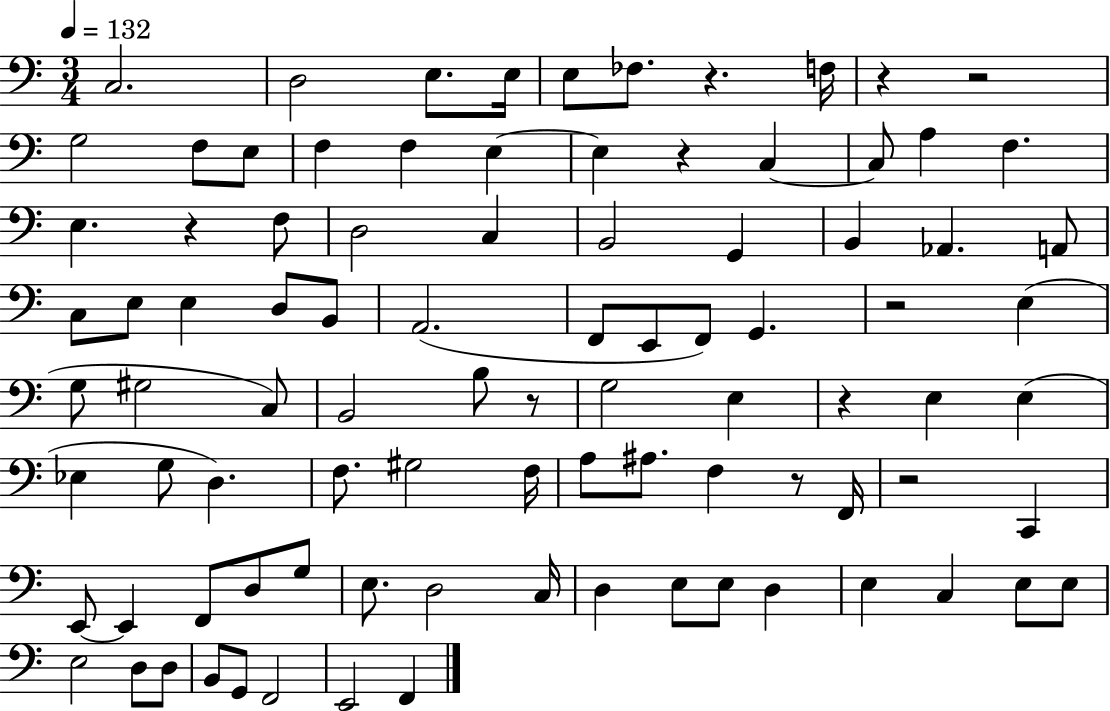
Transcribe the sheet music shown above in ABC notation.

X:1
T:
M:3/4
L:1/8
Q:1/4=132
K:C clef=bass
C,6 | D,4 E,3/2 E,/2 | E, _F,3/2 z3 =F,/2 | z2 z4 |
G,4 F, E, | F,2 F,2 E,2- | E,2 z2 C,2- | C, A,2 F,3 |
E,3 z2 F, | D,4 C,2 | B,,4 G,,2 | B,,2 _A,,3 =A,, |
C, E, E,2 D, B,, | (A,,6 | F,, E,, F,,) G,,3 | z4 (E,2 |
G, ^G,4 C,) | B,,4 B, z | G,4 E,2 | z2 E,2 (E,2 |
_E,2 G, D,3) | F,3/2 ^G,4 F,/2 | A, ^A,3/2 F,2 z F,,/2 | z4 C,,2 |
E,,- E,,2 F,, D, G, | E,3/2 D,4 C,/2 | D,2 E, E, D,2 | E,2 C,2 E, E, |
E,4 D, D, | B,, G,, F,,4 | E,,4 F,,2 |]